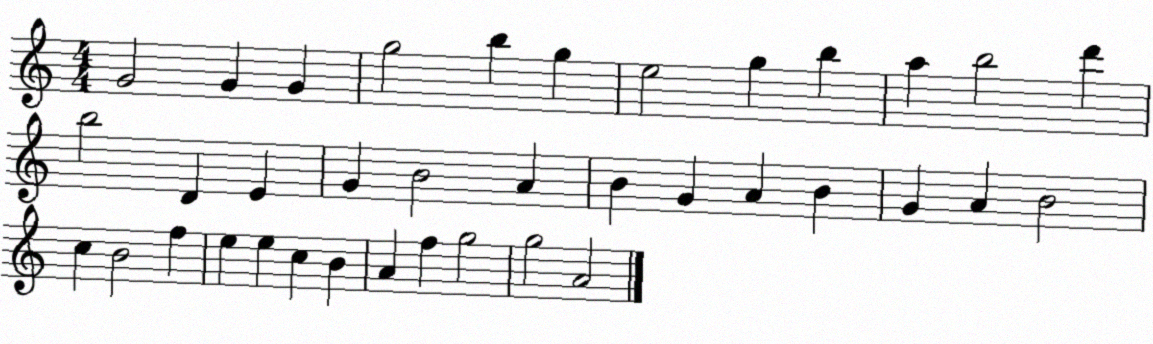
X:1
T:
M:4/4
L:1/8
K:C
G4 G2 G2 | g4 b2 g2 | e4 g2 b2 | a2 b4 d'2 |
b4 D2 E2 | G2 B4 A2 | B2 G2 A2 B2 | G2 A2 B4 |
c2 B4 f2 | e2 e2 c2 B2 | A2 f2 g4 | g4 A4 |]